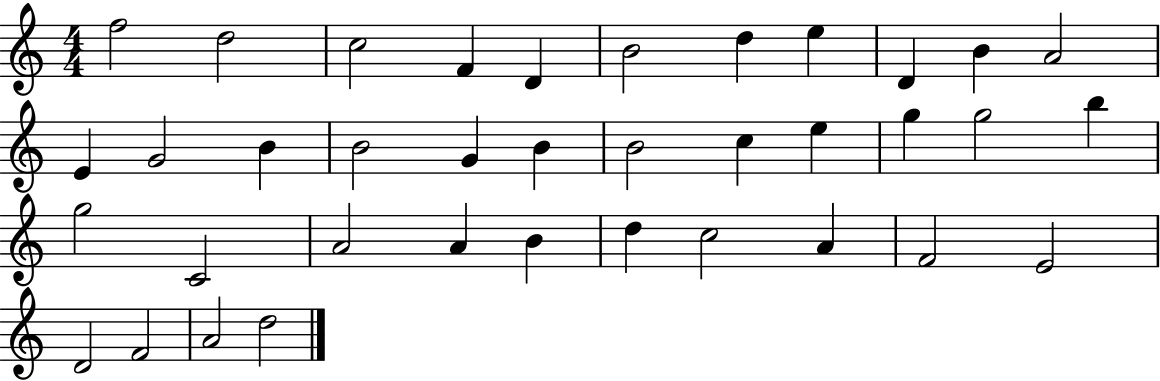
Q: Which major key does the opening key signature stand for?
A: C major